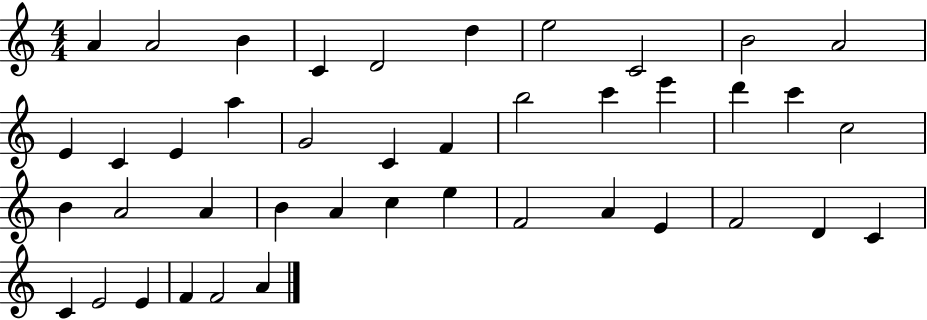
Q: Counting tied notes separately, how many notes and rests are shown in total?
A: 42